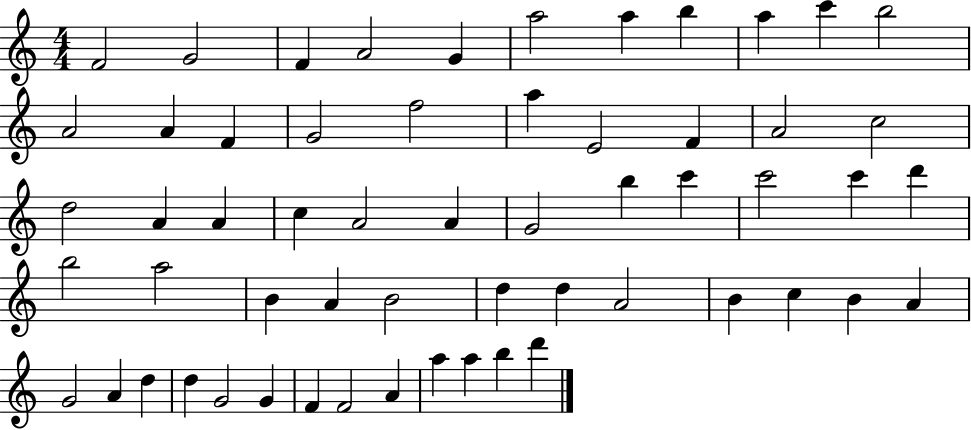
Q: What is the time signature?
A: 4/4